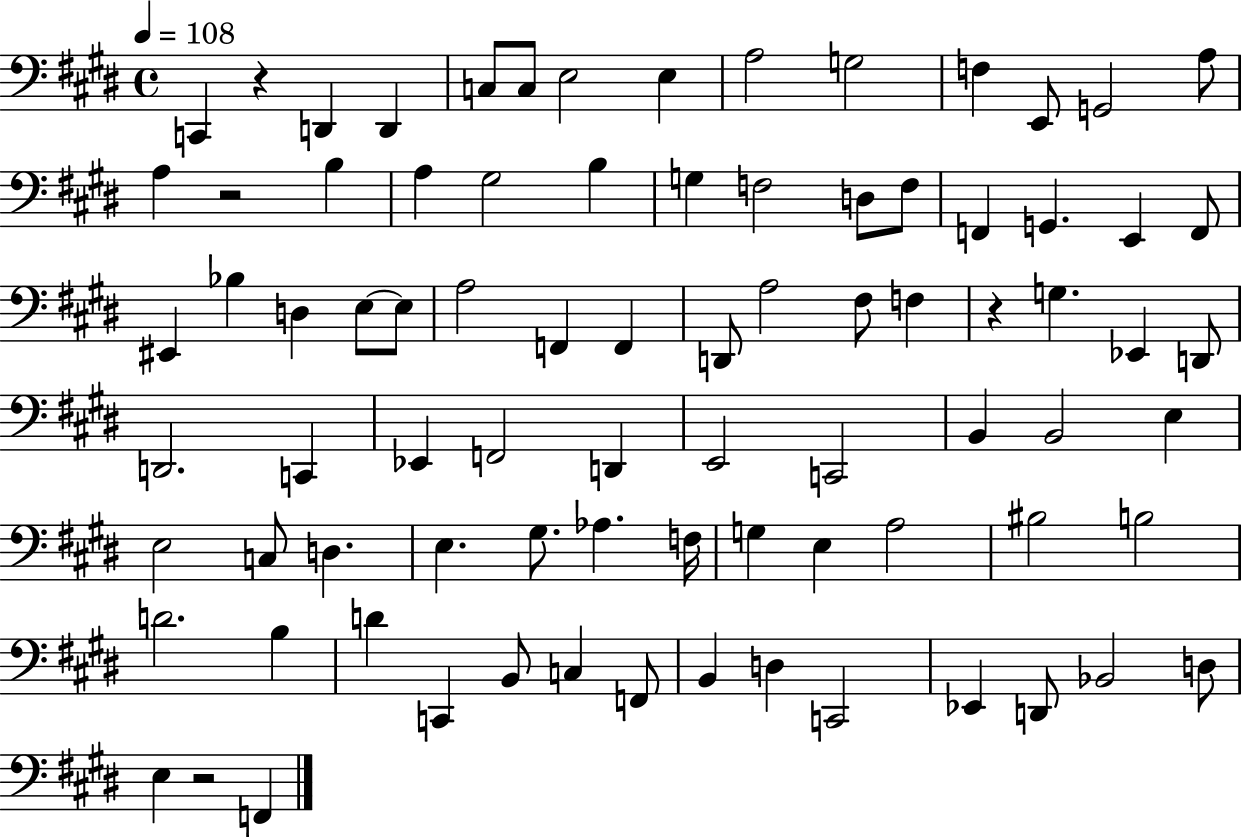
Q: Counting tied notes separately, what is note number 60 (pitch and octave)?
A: E3